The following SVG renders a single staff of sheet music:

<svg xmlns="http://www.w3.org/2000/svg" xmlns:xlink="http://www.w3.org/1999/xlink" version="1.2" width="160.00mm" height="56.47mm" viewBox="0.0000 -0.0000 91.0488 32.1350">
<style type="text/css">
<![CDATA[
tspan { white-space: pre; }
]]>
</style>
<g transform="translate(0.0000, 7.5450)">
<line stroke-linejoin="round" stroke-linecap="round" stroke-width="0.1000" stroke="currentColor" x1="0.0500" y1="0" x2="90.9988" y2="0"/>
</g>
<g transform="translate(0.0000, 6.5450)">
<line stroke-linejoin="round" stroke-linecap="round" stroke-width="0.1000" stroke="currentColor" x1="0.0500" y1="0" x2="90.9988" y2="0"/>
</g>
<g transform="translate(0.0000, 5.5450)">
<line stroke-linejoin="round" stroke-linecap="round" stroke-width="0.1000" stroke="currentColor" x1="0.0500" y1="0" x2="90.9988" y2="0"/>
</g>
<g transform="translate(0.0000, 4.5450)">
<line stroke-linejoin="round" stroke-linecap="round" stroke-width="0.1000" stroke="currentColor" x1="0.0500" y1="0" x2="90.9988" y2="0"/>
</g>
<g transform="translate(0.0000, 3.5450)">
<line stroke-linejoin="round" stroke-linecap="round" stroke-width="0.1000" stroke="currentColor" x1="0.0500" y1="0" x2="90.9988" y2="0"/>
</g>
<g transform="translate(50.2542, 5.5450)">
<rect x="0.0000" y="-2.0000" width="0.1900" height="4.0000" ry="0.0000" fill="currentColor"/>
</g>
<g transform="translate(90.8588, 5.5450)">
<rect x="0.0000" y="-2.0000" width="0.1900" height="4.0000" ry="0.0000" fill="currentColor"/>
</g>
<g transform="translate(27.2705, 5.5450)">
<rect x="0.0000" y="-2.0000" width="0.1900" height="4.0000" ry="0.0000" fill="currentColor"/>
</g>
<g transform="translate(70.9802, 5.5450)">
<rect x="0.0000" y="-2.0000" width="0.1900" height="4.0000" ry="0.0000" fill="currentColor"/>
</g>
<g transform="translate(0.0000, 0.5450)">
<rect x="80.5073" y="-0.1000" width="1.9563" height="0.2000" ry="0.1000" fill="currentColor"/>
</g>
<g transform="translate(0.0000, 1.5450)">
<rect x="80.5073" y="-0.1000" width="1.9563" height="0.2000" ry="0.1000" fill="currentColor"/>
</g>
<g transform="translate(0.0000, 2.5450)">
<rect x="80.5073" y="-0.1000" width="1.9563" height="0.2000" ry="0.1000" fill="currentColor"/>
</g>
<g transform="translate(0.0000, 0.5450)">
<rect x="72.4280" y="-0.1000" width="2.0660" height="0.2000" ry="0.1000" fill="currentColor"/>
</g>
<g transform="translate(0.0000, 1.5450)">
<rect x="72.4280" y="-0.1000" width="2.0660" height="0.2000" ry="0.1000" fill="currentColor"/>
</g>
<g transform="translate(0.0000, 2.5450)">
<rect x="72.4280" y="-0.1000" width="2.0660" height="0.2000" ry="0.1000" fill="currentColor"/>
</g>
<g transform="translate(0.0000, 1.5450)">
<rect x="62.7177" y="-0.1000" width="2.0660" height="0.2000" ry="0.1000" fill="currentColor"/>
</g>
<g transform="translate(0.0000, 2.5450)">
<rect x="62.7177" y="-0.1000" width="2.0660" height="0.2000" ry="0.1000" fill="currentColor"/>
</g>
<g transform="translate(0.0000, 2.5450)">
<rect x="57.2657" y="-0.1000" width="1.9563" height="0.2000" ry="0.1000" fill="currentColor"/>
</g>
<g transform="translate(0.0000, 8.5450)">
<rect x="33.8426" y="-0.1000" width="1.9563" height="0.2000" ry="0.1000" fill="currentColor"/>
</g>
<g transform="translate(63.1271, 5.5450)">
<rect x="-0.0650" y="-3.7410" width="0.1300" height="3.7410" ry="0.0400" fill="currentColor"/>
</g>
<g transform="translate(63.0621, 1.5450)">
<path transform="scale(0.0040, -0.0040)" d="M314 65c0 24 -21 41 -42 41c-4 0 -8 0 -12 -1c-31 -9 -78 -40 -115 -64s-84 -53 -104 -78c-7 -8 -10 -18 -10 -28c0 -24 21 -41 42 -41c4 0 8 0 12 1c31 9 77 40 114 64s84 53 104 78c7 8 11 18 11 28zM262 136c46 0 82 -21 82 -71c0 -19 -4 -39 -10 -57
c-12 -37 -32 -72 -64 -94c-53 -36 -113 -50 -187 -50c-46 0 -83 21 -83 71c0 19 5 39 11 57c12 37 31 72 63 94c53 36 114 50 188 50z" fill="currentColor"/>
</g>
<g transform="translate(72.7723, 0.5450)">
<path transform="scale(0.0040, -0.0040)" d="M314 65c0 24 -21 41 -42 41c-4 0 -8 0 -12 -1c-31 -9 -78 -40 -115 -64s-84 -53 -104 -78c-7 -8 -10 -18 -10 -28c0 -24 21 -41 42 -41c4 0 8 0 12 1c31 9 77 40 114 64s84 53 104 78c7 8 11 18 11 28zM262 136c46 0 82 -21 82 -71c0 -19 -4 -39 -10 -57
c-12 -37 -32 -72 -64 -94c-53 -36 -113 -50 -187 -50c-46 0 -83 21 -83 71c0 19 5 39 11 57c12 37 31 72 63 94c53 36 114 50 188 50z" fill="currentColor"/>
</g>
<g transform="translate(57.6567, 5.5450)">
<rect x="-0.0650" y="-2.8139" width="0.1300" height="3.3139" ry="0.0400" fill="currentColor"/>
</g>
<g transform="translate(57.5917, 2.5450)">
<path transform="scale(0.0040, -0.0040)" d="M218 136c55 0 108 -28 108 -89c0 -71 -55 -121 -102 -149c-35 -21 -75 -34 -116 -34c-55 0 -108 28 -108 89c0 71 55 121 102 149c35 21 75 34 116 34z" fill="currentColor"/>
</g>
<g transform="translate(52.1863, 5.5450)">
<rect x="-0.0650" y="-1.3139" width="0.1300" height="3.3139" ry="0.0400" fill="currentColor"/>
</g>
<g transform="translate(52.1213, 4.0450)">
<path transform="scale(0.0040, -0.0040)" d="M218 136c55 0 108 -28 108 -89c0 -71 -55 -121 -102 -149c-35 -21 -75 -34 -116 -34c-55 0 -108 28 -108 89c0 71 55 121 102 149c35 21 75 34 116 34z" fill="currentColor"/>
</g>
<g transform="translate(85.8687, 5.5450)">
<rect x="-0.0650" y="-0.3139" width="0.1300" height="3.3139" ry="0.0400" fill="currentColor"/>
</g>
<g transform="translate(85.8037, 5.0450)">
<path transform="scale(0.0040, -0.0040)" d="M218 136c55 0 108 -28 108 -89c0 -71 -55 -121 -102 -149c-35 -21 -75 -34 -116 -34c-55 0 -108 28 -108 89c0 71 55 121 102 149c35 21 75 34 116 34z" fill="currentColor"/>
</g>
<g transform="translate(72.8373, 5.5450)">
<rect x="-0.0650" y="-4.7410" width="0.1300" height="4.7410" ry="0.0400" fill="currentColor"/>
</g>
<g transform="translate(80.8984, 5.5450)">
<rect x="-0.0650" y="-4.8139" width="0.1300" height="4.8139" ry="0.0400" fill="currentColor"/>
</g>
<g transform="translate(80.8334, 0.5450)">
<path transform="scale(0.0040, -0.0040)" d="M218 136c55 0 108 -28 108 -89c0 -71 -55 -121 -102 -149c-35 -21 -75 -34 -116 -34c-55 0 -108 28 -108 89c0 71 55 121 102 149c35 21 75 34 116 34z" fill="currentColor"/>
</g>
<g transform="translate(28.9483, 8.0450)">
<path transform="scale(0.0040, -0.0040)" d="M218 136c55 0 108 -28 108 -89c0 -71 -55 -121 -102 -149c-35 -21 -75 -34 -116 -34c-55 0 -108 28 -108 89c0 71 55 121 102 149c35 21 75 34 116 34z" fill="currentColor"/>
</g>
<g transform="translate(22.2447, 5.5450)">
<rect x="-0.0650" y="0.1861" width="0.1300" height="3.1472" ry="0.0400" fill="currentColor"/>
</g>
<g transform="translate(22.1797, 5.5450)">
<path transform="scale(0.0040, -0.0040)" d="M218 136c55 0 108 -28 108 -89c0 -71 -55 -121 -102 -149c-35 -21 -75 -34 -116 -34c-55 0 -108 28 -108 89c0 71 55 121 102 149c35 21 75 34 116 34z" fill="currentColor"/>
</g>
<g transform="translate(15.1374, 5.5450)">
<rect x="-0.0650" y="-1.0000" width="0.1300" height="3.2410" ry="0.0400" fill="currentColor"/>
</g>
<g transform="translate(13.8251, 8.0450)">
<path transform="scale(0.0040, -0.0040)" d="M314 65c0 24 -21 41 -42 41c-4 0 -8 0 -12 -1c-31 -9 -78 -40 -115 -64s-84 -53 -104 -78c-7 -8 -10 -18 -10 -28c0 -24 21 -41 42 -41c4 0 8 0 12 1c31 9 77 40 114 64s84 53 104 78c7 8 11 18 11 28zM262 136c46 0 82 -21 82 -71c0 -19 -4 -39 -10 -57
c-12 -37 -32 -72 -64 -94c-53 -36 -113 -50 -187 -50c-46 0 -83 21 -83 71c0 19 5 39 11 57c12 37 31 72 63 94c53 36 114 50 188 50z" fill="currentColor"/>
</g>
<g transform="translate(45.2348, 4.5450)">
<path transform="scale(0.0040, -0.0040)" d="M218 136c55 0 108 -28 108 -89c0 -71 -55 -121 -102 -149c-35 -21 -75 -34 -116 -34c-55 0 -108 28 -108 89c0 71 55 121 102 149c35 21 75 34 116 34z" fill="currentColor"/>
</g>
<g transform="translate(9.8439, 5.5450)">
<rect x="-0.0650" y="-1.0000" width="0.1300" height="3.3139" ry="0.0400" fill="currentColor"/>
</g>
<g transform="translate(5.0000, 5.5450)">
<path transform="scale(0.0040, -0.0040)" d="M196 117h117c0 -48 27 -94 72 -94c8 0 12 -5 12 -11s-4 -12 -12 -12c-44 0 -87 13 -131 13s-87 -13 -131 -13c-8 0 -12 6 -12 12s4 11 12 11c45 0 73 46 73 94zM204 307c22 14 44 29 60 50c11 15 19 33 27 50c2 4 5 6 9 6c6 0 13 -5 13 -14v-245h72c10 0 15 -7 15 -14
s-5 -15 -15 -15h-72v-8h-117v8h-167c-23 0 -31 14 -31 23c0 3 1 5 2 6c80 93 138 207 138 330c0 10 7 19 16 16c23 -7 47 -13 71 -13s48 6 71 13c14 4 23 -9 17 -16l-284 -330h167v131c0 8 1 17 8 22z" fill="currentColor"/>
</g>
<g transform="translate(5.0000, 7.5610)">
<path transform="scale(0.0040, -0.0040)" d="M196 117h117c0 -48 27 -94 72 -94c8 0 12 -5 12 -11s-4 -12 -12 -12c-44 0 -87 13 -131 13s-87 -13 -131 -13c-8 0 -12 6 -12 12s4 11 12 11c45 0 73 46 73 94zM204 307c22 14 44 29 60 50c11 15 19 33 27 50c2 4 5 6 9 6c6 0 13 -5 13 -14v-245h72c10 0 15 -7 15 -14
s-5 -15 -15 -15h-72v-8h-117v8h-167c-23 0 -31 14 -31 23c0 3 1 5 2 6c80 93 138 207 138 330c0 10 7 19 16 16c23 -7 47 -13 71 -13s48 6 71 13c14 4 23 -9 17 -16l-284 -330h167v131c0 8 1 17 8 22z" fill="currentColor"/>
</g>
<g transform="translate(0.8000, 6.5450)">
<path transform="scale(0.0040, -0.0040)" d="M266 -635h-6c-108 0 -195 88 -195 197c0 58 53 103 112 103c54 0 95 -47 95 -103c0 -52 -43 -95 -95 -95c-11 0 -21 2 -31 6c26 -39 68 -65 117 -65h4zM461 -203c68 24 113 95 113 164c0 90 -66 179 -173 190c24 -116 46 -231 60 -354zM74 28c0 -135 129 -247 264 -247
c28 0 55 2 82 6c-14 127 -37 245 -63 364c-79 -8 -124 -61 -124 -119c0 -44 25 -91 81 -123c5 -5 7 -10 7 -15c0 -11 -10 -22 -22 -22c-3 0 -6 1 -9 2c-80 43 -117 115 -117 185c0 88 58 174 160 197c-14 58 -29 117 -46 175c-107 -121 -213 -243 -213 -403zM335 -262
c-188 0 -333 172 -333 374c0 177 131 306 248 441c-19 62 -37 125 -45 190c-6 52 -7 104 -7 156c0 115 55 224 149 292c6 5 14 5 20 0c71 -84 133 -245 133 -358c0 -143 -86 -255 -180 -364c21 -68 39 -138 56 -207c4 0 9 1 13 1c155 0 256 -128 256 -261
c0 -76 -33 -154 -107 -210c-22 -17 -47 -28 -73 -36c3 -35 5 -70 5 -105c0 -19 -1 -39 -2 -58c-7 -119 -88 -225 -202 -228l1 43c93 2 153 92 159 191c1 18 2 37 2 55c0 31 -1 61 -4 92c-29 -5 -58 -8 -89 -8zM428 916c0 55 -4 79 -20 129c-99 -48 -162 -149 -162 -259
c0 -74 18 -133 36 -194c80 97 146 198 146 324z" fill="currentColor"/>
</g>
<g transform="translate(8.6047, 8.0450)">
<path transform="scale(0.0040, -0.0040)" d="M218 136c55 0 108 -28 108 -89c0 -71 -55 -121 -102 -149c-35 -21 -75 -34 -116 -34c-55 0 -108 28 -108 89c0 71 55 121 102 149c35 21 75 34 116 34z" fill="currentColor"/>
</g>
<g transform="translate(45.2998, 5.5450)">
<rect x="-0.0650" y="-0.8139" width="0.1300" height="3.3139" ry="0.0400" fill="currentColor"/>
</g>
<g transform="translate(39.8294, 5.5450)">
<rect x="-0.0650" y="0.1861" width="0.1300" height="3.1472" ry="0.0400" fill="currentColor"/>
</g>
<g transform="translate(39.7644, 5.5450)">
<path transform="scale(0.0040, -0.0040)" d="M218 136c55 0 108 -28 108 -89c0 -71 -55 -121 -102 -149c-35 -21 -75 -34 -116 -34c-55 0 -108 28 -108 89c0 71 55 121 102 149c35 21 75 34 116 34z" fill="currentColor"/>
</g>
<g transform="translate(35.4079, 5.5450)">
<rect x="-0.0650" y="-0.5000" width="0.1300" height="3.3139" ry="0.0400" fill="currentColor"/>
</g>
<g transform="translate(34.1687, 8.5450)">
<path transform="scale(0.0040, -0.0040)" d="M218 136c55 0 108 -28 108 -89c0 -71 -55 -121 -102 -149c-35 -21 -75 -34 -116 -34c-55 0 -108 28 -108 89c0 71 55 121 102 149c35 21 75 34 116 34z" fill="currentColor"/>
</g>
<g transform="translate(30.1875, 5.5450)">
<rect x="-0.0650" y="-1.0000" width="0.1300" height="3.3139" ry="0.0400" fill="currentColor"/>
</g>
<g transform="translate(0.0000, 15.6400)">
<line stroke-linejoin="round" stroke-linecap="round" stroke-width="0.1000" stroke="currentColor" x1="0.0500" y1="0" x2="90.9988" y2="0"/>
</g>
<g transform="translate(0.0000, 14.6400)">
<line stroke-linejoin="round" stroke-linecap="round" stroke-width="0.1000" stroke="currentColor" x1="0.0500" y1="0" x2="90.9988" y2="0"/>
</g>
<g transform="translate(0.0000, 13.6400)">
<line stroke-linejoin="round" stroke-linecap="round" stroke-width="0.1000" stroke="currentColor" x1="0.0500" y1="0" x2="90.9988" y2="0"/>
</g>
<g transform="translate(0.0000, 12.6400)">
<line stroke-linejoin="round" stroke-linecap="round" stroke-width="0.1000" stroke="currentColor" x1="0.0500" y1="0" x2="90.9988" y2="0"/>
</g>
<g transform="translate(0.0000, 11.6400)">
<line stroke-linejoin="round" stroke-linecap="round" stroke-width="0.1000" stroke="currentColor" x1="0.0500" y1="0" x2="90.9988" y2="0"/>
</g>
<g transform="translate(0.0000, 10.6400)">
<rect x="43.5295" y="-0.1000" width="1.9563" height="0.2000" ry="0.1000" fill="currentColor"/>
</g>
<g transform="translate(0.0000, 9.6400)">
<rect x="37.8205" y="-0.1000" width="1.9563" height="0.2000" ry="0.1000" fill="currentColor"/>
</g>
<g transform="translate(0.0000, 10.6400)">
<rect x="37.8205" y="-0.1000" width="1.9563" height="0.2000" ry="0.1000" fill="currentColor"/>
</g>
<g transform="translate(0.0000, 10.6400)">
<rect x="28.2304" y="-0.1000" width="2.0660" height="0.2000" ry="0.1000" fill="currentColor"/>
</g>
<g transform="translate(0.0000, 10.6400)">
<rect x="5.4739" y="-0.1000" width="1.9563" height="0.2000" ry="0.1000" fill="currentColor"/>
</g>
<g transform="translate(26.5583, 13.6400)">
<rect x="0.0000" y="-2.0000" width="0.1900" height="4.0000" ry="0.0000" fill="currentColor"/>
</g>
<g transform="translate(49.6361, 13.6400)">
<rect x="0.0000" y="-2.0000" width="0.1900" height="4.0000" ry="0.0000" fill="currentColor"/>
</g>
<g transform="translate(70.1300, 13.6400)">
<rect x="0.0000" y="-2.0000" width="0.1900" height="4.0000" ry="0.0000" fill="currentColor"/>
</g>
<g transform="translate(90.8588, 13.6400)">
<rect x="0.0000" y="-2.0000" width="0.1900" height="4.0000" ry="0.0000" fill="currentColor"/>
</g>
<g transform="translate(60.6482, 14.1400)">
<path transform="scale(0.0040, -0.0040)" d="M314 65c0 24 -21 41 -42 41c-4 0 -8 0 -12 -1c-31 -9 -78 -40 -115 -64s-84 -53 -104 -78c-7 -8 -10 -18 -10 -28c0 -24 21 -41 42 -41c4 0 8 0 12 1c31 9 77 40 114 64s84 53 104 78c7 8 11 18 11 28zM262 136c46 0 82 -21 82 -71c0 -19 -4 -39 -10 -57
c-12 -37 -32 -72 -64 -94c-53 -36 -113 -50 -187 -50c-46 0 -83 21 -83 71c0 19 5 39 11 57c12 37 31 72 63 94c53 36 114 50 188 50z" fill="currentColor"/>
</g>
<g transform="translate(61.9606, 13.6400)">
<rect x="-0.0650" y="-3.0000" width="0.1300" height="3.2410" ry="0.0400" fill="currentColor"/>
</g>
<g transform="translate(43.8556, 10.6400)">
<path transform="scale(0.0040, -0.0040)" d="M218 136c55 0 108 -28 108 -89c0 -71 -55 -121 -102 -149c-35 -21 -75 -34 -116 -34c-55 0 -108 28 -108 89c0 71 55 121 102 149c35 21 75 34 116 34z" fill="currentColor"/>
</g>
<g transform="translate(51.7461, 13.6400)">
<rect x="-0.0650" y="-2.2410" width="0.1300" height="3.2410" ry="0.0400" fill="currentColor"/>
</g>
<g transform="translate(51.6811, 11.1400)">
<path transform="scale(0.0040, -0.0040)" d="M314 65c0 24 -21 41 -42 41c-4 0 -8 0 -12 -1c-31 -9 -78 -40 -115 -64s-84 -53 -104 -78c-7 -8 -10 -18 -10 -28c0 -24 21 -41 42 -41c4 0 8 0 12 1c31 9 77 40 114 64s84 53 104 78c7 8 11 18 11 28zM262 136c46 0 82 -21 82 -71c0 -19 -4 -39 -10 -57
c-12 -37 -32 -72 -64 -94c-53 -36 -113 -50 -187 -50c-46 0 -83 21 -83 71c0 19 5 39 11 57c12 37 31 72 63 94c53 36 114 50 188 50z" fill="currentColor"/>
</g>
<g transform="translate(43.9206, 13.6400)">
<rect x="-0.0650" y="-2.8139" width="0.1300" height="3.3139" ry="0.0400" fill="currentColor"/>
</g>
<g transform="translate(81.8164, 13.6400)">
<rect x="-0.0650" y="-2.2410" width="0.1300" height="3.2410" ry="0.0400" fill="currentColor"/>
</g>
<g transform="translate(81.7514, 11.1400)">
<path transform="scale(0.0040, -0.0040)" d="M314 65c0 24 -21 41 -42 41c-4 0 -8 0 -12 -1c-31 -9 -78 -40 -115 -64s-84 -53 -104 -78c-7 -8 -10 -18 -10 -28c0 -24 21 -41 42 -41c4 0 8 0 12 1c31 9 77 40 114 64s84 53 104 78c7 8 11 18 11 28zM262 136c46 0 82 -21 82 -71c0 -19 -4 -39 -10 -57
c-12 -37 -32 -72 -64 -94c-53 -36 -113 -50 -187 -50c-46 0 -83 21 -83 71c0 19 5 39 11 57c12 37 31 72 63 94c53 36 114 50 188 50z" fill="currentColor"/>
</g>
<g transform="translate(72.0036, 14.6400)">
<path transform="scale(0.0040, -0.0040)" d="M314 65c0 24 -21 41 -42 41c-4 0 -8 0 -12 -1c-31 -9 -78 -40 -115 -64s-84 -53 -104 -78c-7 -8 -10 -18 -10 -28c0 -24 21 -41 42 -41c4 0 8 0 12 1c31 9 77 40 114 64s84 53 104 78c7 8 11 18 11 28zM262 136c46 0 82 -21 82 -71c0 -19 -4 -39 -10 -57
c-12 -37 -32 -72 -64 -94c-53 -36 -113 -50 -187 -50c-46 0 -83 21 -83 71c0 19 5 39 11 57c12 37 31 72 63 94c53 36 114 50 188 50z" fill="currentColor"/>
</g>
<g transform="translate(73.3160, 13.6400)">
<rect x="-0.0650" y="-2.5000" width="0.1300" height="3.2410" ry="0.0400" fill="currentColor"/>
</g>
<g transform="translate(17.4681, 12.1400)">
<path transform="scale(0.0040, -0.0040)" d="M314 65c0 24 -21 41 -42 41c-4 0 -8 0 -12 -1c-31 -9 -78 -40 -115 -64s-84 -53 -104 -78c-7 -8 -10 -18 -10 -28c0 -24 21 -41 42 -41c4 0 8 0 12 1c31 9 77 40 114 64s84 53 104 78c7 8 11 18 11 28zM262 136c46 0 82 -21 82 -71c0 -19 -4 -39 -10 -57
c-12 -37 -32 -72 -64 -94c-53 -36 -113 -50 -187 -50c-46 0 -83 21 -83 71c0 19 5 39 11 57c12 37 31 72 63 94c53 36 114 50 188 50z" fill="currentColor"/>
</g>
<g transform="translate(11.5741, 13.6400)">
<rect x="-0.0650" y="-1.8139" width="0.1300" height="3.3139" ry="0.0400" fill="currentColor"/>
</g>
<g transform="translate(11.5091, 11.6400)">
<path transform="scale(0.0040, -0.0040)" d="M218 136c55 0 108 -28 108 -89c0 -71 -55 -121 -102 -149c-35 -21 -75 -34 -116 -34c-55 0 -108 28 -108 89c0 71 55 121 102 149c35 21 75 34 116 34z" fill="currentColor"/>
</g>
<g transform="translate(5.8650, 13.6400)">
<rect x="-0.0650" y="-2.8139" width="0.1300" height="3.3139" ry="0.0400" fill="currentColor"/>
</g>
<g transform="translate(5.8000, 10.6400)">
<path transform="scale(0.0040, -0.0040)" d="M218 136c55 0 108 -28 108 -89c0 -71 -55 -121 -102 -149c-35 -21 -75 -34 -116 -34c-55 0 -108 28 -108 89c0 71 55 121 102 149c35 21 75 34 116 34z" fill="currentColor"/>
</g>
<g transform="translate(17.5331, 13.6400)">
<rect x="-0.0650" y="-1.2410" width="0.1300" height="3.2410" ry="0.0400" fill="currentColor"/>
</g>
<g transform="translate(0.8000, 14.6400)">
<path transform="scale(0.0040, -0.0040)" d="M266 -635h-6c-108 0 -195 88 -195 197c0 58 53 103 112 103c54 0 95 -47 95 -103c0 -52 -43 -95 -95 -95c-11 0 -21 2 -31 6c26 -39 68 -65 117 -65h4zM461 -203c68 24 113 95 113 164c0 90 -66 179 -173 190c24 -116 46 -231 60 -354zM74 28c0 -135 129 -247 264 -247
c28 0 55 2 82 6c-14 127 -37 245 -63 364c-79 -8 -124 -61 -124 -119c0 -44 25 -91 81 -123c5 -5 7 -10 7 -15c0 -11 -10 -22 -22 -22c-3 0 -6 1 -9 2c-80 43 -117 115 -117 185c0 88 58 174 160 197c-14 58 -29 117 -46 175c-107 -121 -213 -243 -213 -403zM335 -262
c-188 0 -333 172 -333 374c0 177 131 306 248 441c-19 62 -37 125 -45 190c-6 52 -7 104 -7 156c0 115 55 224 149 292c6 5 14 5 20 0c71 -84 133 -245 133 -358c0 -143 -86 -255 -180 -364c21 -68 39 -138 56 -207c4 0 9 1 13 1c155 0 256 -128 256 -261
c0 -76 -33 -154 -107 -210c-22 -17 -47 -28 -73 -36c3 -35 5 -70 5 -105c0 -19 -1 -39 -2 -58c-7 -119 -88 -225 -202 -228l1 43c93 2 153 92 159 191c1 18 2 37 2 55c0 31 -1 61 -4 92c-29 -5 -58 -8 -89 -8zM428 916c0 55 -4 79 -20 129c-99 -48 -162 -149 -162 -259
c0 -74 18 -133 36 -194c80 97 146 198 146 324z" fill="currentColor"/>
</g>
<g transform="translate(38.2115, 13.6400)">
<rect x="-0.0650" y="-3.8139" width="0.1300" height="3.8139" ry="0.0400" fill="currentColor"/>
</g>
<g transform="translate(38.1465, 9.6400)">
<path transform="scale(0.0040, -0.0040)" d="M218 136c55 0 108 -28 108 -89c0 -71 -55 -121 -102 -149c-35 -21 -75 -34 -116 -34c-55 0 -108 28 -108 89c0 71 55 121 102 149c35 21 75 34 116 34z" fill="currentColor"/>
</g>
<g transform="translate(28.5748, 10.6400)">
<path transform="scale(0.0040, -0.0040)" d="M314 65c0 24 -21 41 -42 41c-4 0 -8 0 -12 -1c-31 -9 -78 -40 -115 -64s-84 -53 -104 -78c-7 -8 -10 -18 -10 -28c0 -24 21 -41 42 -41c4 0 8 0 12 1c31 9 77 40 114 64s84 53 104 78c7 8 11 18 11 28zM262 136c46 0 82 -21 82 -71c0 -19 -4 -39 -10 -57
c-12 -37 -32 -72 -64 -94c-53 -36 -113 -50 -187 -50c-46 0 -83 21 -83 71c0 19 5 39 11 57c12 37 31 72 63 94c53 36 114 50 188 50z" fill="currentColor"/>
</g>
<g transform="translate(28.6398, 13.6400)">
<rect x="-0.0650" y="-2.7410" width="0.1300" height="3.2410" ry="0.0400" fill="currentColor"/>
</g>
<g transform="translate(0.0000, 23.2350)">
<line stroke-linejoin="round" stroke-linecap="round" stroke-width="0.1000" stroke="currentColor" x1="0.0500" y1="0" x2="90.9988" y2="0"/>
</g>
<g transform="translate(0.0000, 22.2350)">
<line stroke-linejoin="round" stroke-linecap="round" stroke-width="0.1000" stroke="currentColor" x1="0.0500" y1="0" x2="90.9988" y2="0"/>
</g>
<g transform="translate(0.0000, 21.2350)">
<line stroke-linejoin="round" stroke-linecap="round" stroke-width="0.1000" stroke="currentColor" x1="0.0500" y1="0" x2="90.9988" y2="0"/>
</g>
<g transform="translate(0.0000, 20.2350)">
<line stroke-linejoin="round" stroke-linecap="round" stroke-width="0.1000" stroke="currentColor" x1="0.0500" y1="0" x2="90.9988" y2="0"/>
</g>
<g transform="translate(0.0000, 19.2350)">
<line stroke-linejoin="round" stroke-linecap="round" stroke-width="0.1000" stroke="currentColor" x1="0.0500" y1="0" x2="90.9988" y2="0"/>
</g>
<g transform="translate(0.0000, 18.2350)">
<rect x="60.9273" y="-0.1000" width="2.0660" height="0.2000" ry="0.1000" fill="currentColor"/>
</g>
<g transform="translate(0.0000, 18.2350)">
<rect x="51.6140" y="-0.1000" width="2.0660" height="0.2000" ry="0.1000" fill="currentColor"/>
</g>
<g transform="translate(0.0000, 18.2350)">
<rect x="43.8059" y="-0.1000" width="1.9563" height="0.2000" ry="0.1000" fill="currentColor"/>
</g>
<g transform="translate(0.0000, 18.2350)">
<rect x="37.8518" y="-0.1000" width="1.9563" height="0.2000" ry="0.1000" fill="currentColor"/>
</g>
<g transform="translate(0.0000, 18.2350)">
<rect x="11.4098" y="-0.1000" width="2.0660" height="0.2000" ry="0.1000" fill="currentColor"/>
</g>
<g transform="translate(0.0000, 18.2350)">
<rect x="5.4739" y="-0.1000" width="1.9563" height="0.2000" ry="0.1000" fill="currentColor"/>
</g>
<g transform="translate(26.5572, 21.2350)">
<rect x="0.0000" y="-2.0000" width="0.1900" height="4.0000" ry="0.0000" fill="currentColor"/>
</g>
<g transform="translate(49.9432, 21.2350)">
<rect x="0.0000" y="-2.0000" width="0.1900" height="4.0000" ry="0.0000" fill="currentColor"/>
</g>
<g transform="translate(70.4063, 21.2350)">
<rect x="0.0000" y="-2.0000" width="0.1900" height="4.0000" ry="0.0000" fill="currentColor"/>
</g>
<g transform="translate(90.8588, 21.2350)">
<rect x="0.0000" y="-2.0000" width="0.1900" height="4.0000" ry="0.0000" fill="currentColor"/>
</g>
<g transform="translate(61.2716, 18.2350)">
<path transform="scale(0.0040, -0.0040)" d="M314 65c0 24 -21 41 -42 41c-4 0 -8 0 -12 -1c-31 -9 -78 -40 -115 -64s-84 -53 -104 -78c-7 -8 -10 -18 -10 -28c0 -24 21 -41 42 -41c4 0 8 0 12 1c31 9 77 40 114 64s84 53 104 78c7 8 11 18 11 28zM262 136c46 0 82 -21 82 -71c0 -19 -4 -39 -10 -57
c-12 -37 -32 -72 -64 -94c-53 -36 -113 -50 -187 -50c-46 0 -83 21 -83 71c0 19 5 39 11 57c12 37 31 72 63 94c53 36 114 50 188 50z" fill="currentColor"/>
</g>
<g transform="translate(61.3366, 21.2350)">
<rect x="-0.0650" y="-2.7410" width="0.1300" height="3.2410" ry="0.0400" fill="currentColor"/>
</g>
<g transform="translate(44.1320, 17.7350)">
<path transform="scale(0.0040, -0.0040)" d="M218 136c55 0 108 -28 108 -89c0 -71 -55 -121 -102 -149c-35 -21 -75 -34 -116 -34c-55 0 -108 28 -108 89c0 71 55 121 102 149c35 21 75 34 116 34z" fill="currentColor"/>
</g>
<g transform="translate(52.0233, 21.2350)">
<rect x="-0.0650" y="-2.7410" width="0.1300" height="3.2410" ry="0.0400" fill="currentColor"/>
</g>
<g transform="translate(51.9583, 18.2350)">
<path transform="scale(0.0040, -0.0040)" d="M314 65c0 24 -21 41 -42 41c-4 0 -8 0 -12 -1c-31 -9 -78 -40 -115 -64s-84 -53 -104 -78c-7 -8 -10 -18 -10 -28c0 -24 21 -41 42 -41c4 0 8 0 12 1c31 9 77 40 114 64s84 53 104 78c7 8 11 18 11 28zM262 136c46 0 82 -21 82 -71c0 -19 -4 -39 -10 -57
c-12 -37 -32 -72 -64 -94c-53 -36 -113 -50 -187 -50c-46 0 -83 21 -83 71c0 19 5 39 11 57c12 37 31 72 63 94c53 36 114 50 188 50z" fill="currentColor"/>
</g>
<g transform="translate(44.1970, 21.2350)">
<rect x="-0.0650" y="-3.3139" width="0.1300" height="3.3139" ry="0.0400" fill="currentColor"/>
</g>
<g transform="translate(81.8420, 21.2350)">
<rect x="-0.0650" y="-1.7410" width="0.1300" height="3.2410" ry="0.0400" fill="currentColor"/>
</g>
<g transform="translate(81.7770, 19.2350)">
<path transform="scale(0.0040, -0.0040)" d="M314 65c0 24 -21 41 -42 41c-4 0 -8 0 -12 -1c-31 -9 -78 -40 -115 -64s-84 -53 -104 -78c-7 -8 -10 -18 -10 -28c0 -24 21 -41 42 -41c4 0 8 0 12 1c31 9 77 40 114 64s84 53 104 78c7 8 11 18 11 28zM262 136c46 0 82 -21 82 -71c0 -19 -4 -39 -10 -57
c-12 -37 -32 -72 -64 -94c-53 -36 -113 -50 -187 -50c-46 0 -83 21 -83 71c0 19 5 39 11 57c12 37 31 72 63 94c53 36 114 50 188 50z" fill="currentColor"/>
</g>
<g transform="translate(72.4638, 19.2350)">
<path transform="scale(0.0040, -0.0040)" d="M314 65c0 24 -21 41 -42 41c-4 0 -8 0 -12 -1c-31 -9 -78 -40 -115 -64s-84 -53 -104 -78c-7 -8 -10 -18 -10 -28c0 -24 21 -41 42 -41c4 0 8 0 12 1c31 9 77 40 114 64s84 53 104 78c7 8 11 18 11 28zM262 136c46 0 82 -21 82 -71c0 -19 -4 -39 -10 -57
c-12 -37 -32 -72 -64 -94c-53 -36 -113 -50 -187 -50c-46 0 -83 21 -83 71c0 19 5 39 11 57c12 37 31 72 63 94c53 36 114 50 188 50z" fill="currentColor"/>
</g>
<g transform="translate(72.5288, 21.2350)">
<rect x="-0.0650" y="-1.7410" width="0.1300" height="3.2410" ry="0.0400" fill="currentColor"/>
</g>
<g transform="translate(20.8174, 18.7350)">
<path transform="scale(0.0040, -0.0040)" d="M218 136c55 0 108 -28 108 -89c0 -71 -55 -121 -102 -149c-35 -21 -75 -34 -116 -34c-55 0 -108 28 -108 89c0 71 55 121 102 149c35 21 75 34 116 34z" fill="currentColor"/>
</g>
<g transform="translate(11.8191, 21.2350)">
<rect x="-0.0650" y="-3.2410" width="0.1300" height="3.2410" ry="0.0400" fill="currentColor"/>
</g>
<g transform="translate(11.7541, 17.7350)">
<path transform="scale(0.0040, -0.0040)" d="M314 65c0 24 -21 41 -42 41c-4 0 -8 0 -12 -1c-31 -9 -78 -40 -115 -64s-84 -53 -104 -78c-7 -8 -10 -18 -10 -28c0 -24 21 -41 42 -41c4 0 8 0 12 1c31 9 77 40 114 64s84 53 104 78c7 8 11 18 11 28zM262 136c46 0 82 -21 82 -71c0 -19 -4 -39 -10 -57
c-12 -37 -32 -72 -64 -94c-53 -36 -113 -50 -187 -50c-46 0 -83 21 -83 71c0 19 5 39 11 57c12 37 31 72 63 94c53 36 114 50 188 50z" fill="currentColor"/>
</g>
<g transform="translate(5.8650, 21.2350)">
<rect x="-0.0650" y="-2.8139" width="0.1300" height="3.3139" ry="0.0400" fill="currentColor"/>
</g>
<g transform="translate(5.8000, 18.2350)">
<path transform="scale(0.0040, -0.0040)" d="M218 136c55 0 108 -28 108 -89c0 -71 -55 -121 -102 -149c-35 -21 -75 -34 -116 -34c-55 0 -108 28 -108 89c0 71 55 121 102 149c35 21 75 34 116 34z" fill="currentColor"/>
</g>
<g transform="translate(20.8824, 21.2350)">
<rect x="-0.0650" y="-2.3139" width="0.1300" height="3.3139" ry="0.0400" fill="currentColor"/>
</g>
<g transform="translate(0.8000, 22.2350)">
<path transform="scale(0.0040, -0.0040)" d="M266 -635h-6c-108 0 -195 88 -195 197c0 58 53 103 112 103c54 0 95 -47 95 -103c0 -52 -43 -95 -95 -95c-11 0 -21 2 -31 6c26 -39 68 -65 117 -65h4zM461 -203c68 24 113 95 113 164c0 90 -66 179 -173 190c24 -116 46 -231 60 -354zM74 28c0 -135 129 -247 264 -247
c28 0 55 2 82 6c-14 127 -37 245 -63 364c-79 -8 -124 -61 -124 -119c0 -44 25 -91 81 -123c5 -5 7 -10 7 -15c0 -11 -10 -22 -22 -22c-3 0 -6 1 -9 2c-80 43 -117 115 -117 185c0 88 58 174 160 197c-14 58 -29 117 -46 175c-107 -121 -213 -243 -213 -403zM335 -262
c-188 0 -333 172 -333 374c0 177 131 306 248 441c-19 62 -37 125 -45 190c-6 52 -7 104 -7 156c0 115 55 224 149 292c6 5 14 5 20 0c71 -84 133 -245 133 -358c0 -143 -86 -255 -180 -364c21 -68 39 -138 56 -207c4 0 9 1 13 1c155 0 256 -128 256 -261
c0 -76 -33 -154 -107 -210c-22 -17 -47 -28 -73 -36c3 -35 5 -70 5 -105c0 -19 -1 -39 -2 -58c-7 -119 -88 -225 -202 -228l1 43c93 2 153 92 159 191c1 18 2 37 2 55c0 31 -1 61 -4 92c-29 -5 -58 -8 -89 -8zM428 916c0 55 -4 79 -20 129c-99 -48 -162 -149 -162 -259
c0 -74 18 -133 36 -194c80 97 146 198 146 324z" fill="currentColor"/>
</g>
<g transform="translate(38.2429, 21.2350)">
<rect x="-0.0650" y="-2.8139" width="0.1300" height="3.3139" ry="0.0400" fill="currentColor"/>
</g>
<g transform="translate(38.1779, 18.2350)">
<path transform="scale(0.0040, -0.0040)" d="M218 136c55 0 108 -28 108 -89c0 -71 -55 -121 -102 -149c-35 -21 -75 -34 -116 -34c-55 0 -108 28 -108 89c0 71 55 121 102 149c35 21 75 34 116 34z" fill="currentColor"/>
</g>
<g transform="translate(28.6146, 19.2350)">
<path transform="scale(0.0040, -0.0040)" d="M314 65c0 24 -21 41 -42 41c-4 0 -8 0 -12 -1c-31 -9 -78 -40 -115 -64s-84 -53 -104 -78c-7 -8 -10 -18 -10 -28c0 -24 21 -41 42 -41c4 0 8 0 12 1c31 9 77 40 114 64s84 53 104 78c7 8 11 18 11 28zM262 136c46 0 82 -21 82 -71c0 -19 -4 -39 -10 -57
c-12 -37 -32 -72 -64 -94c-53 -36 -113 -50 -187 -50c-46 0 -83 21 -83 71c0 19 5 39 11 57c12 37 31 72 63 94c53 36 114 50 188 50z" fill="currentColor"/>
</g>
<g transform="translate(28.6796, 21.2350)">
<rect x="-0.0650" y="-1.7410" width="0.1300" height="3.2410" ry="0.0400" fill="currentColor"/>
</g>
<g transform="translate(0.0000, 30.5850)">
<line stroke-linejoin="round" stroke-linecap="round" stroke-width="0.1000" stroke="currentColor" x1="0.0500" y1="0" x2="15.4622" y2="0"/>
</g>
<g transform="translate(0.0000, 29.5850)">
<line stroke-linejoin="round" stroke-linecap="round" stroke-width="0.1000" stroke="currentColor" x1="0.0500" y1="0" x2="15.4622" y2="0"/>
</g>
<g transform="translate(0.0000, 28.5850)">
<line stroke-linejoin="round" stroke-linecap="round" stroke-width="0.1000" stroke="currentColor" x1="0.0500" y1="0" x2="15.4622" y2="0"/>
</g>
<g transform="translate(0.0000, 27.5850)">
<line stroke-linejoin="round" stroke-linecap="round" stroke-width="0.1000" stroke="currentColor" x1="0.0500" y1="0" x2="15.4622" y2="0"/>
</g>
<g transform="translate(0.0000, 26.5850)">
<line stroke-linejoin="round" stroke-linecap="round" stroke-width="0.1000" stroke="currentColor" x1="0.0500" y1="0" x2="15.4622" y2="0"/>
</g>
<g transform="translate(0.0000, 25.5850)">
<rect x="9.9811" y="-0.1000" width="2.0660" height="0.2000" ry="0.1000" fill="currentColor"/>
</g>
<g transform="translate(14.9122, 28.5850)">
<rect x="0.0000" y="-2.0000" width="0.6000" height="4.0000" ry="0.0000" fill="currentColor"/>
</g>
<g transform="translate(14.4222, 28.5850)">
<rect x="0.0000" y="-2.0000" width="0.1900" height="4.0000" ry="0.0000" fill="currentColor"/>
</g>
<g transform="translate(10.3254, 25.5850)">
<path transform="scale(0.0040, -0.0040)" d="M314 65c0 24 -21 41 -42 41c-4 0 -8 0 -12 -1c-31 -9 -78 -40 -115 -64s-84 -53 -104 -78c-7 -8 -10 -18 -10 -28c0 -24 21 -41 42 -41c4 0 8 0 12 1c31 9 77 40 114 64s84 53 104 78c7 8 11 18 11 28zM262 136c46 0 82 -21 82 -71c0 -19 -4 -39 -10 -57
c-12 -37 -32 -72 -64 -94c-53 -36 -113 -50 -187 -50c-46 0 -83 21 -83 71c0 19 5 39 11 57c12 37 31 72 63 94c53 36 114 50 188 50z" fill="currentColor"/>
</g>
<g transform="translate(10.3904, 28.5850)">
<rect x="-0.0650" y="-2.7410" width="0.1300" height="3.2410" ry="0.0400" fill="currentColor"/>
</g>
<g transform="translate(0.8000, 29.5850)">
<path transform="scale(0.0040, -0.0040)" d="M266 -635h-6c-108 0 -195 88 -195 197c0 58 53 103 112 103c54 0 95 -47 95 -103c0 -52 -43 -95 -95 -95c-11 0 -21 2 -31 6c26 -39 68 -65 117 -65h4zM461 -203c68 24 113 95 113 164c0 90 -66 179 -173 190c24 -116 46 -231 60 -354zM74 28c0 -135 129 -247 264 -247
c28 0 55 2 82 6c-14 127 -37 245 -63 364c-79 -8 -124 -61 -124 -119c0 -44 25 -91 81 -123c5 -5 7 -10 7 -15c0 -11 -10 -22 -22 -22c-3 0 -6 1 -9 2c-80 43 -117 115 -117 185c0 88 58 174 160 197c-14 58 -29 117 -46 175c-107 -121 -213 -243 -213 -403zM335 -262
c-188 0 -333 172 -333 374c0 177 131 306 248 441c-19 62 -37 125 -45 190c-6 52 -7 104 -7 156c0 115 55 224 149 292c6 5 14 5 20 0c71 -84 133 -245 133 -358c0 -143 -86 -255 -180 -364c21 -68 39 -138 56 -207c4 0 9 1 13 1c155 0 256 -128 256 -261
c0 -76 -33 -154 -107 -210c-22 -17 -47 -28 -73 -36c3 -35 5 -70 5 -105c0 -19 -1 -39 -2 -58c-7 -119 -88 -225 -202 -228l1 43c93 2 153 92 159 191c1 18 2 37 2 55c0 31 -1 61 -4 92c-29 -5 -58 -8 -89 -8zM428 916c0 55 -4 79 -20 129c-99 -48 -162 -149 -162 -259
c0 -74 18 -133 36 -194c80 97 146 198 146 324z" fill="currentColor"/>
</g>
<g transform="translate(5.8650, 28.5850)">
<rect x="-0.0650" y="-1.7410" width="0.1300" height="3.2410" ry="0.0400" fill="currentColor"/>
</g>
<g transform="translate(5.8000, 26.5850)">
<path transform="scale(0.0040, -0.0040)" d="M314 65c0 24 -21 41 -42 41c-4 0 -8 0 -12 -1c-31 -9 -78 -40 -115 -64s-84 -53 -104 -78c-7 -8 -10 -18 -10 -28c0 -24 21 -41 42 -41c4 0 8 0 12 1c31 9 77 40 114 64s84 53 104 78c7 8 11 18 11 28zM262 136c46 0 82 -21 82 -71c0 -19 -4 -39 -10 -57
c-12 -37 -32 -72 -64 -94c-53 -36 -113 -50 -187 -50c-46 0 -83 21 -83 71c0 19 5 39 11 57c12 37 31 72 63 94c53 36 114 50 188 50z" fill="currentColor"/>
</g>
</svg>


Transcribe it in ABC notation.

X:1
T:
M:4/4
L:1/8
K:C
D2 D4 B2 | D2 C2 B2 d2 | e2 a2 c'4 | e'4 e'2 c2 |
a2 f2 e4 | a4 c'2 a2 | g4 A4 | G4 g4 |
a2 b4 g2 | f4 a2 b2 | a4 a4 | f4 f4 |
f4 a4 |]